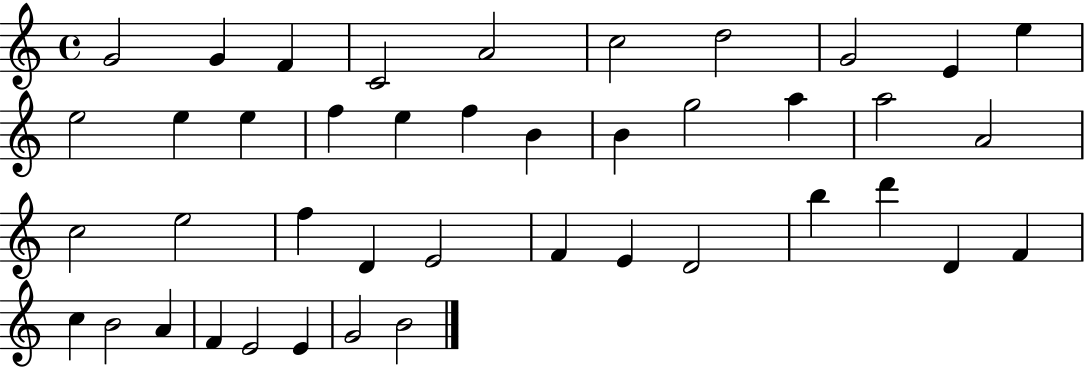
{
  \clef treble
  \time 4/4
  \defaultTimeSignature
  \key c \major
  g'2 g'4 f'4 | c'2 a'2 | c''2 d''2 | g'2 e'4 e''4 | \break e''2 e''4 e''4 | f''4 e''4 f''4 b'4 | b'4 g''2 a''4 | a''2 a'2 | \break c''2 e''2 | f''4 d'4 e'2 | f'4 e'4 d'2 | b''4 d'''4 d'4 f'4 | \break c''4 b'2 a'4 | f'4 e'2 e'4 | g'2 b'2 | \bar "|."
}